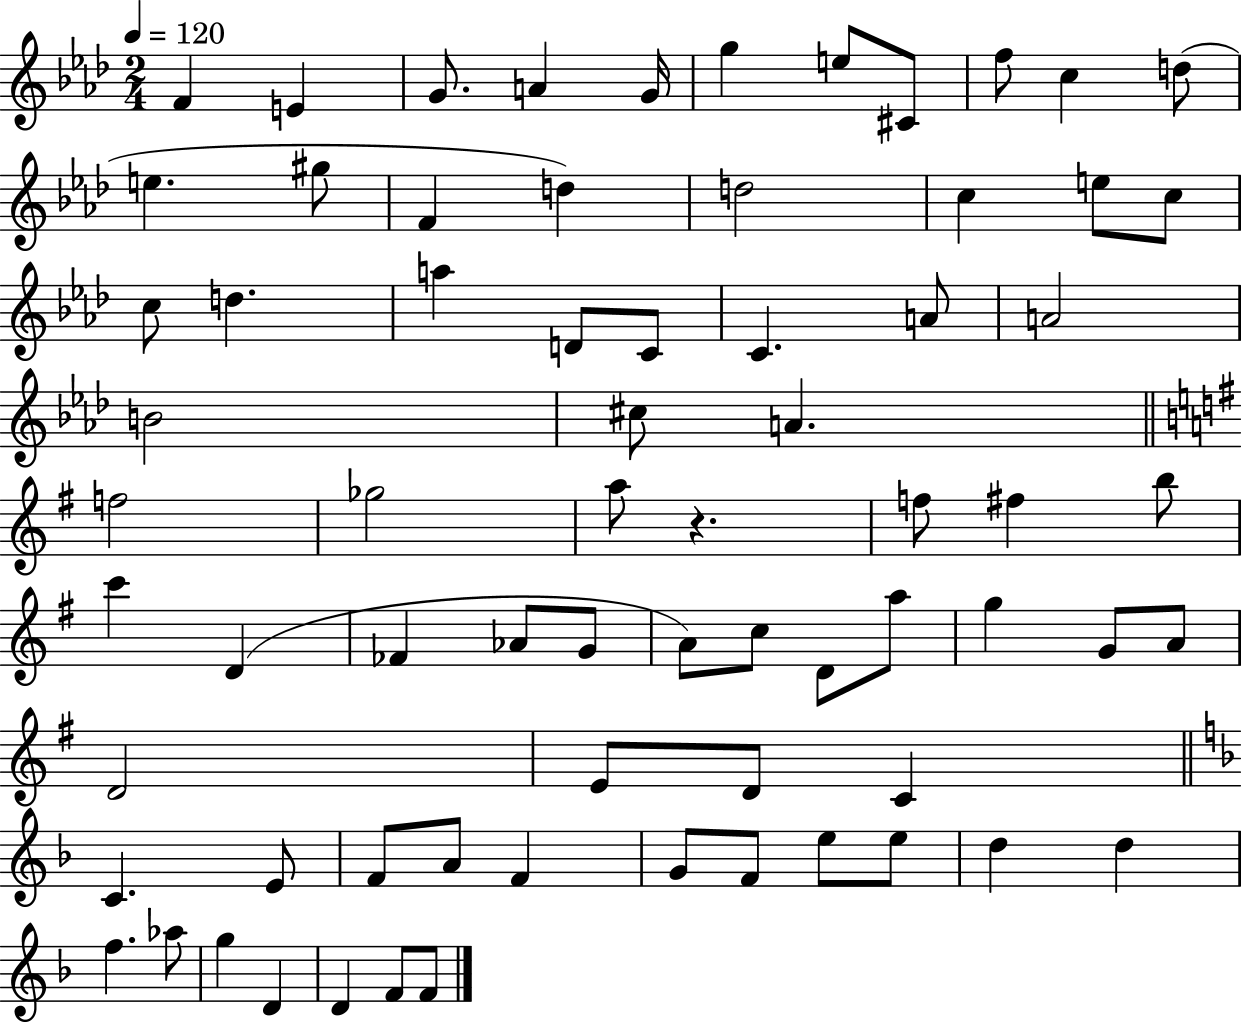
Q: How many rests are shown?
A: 1